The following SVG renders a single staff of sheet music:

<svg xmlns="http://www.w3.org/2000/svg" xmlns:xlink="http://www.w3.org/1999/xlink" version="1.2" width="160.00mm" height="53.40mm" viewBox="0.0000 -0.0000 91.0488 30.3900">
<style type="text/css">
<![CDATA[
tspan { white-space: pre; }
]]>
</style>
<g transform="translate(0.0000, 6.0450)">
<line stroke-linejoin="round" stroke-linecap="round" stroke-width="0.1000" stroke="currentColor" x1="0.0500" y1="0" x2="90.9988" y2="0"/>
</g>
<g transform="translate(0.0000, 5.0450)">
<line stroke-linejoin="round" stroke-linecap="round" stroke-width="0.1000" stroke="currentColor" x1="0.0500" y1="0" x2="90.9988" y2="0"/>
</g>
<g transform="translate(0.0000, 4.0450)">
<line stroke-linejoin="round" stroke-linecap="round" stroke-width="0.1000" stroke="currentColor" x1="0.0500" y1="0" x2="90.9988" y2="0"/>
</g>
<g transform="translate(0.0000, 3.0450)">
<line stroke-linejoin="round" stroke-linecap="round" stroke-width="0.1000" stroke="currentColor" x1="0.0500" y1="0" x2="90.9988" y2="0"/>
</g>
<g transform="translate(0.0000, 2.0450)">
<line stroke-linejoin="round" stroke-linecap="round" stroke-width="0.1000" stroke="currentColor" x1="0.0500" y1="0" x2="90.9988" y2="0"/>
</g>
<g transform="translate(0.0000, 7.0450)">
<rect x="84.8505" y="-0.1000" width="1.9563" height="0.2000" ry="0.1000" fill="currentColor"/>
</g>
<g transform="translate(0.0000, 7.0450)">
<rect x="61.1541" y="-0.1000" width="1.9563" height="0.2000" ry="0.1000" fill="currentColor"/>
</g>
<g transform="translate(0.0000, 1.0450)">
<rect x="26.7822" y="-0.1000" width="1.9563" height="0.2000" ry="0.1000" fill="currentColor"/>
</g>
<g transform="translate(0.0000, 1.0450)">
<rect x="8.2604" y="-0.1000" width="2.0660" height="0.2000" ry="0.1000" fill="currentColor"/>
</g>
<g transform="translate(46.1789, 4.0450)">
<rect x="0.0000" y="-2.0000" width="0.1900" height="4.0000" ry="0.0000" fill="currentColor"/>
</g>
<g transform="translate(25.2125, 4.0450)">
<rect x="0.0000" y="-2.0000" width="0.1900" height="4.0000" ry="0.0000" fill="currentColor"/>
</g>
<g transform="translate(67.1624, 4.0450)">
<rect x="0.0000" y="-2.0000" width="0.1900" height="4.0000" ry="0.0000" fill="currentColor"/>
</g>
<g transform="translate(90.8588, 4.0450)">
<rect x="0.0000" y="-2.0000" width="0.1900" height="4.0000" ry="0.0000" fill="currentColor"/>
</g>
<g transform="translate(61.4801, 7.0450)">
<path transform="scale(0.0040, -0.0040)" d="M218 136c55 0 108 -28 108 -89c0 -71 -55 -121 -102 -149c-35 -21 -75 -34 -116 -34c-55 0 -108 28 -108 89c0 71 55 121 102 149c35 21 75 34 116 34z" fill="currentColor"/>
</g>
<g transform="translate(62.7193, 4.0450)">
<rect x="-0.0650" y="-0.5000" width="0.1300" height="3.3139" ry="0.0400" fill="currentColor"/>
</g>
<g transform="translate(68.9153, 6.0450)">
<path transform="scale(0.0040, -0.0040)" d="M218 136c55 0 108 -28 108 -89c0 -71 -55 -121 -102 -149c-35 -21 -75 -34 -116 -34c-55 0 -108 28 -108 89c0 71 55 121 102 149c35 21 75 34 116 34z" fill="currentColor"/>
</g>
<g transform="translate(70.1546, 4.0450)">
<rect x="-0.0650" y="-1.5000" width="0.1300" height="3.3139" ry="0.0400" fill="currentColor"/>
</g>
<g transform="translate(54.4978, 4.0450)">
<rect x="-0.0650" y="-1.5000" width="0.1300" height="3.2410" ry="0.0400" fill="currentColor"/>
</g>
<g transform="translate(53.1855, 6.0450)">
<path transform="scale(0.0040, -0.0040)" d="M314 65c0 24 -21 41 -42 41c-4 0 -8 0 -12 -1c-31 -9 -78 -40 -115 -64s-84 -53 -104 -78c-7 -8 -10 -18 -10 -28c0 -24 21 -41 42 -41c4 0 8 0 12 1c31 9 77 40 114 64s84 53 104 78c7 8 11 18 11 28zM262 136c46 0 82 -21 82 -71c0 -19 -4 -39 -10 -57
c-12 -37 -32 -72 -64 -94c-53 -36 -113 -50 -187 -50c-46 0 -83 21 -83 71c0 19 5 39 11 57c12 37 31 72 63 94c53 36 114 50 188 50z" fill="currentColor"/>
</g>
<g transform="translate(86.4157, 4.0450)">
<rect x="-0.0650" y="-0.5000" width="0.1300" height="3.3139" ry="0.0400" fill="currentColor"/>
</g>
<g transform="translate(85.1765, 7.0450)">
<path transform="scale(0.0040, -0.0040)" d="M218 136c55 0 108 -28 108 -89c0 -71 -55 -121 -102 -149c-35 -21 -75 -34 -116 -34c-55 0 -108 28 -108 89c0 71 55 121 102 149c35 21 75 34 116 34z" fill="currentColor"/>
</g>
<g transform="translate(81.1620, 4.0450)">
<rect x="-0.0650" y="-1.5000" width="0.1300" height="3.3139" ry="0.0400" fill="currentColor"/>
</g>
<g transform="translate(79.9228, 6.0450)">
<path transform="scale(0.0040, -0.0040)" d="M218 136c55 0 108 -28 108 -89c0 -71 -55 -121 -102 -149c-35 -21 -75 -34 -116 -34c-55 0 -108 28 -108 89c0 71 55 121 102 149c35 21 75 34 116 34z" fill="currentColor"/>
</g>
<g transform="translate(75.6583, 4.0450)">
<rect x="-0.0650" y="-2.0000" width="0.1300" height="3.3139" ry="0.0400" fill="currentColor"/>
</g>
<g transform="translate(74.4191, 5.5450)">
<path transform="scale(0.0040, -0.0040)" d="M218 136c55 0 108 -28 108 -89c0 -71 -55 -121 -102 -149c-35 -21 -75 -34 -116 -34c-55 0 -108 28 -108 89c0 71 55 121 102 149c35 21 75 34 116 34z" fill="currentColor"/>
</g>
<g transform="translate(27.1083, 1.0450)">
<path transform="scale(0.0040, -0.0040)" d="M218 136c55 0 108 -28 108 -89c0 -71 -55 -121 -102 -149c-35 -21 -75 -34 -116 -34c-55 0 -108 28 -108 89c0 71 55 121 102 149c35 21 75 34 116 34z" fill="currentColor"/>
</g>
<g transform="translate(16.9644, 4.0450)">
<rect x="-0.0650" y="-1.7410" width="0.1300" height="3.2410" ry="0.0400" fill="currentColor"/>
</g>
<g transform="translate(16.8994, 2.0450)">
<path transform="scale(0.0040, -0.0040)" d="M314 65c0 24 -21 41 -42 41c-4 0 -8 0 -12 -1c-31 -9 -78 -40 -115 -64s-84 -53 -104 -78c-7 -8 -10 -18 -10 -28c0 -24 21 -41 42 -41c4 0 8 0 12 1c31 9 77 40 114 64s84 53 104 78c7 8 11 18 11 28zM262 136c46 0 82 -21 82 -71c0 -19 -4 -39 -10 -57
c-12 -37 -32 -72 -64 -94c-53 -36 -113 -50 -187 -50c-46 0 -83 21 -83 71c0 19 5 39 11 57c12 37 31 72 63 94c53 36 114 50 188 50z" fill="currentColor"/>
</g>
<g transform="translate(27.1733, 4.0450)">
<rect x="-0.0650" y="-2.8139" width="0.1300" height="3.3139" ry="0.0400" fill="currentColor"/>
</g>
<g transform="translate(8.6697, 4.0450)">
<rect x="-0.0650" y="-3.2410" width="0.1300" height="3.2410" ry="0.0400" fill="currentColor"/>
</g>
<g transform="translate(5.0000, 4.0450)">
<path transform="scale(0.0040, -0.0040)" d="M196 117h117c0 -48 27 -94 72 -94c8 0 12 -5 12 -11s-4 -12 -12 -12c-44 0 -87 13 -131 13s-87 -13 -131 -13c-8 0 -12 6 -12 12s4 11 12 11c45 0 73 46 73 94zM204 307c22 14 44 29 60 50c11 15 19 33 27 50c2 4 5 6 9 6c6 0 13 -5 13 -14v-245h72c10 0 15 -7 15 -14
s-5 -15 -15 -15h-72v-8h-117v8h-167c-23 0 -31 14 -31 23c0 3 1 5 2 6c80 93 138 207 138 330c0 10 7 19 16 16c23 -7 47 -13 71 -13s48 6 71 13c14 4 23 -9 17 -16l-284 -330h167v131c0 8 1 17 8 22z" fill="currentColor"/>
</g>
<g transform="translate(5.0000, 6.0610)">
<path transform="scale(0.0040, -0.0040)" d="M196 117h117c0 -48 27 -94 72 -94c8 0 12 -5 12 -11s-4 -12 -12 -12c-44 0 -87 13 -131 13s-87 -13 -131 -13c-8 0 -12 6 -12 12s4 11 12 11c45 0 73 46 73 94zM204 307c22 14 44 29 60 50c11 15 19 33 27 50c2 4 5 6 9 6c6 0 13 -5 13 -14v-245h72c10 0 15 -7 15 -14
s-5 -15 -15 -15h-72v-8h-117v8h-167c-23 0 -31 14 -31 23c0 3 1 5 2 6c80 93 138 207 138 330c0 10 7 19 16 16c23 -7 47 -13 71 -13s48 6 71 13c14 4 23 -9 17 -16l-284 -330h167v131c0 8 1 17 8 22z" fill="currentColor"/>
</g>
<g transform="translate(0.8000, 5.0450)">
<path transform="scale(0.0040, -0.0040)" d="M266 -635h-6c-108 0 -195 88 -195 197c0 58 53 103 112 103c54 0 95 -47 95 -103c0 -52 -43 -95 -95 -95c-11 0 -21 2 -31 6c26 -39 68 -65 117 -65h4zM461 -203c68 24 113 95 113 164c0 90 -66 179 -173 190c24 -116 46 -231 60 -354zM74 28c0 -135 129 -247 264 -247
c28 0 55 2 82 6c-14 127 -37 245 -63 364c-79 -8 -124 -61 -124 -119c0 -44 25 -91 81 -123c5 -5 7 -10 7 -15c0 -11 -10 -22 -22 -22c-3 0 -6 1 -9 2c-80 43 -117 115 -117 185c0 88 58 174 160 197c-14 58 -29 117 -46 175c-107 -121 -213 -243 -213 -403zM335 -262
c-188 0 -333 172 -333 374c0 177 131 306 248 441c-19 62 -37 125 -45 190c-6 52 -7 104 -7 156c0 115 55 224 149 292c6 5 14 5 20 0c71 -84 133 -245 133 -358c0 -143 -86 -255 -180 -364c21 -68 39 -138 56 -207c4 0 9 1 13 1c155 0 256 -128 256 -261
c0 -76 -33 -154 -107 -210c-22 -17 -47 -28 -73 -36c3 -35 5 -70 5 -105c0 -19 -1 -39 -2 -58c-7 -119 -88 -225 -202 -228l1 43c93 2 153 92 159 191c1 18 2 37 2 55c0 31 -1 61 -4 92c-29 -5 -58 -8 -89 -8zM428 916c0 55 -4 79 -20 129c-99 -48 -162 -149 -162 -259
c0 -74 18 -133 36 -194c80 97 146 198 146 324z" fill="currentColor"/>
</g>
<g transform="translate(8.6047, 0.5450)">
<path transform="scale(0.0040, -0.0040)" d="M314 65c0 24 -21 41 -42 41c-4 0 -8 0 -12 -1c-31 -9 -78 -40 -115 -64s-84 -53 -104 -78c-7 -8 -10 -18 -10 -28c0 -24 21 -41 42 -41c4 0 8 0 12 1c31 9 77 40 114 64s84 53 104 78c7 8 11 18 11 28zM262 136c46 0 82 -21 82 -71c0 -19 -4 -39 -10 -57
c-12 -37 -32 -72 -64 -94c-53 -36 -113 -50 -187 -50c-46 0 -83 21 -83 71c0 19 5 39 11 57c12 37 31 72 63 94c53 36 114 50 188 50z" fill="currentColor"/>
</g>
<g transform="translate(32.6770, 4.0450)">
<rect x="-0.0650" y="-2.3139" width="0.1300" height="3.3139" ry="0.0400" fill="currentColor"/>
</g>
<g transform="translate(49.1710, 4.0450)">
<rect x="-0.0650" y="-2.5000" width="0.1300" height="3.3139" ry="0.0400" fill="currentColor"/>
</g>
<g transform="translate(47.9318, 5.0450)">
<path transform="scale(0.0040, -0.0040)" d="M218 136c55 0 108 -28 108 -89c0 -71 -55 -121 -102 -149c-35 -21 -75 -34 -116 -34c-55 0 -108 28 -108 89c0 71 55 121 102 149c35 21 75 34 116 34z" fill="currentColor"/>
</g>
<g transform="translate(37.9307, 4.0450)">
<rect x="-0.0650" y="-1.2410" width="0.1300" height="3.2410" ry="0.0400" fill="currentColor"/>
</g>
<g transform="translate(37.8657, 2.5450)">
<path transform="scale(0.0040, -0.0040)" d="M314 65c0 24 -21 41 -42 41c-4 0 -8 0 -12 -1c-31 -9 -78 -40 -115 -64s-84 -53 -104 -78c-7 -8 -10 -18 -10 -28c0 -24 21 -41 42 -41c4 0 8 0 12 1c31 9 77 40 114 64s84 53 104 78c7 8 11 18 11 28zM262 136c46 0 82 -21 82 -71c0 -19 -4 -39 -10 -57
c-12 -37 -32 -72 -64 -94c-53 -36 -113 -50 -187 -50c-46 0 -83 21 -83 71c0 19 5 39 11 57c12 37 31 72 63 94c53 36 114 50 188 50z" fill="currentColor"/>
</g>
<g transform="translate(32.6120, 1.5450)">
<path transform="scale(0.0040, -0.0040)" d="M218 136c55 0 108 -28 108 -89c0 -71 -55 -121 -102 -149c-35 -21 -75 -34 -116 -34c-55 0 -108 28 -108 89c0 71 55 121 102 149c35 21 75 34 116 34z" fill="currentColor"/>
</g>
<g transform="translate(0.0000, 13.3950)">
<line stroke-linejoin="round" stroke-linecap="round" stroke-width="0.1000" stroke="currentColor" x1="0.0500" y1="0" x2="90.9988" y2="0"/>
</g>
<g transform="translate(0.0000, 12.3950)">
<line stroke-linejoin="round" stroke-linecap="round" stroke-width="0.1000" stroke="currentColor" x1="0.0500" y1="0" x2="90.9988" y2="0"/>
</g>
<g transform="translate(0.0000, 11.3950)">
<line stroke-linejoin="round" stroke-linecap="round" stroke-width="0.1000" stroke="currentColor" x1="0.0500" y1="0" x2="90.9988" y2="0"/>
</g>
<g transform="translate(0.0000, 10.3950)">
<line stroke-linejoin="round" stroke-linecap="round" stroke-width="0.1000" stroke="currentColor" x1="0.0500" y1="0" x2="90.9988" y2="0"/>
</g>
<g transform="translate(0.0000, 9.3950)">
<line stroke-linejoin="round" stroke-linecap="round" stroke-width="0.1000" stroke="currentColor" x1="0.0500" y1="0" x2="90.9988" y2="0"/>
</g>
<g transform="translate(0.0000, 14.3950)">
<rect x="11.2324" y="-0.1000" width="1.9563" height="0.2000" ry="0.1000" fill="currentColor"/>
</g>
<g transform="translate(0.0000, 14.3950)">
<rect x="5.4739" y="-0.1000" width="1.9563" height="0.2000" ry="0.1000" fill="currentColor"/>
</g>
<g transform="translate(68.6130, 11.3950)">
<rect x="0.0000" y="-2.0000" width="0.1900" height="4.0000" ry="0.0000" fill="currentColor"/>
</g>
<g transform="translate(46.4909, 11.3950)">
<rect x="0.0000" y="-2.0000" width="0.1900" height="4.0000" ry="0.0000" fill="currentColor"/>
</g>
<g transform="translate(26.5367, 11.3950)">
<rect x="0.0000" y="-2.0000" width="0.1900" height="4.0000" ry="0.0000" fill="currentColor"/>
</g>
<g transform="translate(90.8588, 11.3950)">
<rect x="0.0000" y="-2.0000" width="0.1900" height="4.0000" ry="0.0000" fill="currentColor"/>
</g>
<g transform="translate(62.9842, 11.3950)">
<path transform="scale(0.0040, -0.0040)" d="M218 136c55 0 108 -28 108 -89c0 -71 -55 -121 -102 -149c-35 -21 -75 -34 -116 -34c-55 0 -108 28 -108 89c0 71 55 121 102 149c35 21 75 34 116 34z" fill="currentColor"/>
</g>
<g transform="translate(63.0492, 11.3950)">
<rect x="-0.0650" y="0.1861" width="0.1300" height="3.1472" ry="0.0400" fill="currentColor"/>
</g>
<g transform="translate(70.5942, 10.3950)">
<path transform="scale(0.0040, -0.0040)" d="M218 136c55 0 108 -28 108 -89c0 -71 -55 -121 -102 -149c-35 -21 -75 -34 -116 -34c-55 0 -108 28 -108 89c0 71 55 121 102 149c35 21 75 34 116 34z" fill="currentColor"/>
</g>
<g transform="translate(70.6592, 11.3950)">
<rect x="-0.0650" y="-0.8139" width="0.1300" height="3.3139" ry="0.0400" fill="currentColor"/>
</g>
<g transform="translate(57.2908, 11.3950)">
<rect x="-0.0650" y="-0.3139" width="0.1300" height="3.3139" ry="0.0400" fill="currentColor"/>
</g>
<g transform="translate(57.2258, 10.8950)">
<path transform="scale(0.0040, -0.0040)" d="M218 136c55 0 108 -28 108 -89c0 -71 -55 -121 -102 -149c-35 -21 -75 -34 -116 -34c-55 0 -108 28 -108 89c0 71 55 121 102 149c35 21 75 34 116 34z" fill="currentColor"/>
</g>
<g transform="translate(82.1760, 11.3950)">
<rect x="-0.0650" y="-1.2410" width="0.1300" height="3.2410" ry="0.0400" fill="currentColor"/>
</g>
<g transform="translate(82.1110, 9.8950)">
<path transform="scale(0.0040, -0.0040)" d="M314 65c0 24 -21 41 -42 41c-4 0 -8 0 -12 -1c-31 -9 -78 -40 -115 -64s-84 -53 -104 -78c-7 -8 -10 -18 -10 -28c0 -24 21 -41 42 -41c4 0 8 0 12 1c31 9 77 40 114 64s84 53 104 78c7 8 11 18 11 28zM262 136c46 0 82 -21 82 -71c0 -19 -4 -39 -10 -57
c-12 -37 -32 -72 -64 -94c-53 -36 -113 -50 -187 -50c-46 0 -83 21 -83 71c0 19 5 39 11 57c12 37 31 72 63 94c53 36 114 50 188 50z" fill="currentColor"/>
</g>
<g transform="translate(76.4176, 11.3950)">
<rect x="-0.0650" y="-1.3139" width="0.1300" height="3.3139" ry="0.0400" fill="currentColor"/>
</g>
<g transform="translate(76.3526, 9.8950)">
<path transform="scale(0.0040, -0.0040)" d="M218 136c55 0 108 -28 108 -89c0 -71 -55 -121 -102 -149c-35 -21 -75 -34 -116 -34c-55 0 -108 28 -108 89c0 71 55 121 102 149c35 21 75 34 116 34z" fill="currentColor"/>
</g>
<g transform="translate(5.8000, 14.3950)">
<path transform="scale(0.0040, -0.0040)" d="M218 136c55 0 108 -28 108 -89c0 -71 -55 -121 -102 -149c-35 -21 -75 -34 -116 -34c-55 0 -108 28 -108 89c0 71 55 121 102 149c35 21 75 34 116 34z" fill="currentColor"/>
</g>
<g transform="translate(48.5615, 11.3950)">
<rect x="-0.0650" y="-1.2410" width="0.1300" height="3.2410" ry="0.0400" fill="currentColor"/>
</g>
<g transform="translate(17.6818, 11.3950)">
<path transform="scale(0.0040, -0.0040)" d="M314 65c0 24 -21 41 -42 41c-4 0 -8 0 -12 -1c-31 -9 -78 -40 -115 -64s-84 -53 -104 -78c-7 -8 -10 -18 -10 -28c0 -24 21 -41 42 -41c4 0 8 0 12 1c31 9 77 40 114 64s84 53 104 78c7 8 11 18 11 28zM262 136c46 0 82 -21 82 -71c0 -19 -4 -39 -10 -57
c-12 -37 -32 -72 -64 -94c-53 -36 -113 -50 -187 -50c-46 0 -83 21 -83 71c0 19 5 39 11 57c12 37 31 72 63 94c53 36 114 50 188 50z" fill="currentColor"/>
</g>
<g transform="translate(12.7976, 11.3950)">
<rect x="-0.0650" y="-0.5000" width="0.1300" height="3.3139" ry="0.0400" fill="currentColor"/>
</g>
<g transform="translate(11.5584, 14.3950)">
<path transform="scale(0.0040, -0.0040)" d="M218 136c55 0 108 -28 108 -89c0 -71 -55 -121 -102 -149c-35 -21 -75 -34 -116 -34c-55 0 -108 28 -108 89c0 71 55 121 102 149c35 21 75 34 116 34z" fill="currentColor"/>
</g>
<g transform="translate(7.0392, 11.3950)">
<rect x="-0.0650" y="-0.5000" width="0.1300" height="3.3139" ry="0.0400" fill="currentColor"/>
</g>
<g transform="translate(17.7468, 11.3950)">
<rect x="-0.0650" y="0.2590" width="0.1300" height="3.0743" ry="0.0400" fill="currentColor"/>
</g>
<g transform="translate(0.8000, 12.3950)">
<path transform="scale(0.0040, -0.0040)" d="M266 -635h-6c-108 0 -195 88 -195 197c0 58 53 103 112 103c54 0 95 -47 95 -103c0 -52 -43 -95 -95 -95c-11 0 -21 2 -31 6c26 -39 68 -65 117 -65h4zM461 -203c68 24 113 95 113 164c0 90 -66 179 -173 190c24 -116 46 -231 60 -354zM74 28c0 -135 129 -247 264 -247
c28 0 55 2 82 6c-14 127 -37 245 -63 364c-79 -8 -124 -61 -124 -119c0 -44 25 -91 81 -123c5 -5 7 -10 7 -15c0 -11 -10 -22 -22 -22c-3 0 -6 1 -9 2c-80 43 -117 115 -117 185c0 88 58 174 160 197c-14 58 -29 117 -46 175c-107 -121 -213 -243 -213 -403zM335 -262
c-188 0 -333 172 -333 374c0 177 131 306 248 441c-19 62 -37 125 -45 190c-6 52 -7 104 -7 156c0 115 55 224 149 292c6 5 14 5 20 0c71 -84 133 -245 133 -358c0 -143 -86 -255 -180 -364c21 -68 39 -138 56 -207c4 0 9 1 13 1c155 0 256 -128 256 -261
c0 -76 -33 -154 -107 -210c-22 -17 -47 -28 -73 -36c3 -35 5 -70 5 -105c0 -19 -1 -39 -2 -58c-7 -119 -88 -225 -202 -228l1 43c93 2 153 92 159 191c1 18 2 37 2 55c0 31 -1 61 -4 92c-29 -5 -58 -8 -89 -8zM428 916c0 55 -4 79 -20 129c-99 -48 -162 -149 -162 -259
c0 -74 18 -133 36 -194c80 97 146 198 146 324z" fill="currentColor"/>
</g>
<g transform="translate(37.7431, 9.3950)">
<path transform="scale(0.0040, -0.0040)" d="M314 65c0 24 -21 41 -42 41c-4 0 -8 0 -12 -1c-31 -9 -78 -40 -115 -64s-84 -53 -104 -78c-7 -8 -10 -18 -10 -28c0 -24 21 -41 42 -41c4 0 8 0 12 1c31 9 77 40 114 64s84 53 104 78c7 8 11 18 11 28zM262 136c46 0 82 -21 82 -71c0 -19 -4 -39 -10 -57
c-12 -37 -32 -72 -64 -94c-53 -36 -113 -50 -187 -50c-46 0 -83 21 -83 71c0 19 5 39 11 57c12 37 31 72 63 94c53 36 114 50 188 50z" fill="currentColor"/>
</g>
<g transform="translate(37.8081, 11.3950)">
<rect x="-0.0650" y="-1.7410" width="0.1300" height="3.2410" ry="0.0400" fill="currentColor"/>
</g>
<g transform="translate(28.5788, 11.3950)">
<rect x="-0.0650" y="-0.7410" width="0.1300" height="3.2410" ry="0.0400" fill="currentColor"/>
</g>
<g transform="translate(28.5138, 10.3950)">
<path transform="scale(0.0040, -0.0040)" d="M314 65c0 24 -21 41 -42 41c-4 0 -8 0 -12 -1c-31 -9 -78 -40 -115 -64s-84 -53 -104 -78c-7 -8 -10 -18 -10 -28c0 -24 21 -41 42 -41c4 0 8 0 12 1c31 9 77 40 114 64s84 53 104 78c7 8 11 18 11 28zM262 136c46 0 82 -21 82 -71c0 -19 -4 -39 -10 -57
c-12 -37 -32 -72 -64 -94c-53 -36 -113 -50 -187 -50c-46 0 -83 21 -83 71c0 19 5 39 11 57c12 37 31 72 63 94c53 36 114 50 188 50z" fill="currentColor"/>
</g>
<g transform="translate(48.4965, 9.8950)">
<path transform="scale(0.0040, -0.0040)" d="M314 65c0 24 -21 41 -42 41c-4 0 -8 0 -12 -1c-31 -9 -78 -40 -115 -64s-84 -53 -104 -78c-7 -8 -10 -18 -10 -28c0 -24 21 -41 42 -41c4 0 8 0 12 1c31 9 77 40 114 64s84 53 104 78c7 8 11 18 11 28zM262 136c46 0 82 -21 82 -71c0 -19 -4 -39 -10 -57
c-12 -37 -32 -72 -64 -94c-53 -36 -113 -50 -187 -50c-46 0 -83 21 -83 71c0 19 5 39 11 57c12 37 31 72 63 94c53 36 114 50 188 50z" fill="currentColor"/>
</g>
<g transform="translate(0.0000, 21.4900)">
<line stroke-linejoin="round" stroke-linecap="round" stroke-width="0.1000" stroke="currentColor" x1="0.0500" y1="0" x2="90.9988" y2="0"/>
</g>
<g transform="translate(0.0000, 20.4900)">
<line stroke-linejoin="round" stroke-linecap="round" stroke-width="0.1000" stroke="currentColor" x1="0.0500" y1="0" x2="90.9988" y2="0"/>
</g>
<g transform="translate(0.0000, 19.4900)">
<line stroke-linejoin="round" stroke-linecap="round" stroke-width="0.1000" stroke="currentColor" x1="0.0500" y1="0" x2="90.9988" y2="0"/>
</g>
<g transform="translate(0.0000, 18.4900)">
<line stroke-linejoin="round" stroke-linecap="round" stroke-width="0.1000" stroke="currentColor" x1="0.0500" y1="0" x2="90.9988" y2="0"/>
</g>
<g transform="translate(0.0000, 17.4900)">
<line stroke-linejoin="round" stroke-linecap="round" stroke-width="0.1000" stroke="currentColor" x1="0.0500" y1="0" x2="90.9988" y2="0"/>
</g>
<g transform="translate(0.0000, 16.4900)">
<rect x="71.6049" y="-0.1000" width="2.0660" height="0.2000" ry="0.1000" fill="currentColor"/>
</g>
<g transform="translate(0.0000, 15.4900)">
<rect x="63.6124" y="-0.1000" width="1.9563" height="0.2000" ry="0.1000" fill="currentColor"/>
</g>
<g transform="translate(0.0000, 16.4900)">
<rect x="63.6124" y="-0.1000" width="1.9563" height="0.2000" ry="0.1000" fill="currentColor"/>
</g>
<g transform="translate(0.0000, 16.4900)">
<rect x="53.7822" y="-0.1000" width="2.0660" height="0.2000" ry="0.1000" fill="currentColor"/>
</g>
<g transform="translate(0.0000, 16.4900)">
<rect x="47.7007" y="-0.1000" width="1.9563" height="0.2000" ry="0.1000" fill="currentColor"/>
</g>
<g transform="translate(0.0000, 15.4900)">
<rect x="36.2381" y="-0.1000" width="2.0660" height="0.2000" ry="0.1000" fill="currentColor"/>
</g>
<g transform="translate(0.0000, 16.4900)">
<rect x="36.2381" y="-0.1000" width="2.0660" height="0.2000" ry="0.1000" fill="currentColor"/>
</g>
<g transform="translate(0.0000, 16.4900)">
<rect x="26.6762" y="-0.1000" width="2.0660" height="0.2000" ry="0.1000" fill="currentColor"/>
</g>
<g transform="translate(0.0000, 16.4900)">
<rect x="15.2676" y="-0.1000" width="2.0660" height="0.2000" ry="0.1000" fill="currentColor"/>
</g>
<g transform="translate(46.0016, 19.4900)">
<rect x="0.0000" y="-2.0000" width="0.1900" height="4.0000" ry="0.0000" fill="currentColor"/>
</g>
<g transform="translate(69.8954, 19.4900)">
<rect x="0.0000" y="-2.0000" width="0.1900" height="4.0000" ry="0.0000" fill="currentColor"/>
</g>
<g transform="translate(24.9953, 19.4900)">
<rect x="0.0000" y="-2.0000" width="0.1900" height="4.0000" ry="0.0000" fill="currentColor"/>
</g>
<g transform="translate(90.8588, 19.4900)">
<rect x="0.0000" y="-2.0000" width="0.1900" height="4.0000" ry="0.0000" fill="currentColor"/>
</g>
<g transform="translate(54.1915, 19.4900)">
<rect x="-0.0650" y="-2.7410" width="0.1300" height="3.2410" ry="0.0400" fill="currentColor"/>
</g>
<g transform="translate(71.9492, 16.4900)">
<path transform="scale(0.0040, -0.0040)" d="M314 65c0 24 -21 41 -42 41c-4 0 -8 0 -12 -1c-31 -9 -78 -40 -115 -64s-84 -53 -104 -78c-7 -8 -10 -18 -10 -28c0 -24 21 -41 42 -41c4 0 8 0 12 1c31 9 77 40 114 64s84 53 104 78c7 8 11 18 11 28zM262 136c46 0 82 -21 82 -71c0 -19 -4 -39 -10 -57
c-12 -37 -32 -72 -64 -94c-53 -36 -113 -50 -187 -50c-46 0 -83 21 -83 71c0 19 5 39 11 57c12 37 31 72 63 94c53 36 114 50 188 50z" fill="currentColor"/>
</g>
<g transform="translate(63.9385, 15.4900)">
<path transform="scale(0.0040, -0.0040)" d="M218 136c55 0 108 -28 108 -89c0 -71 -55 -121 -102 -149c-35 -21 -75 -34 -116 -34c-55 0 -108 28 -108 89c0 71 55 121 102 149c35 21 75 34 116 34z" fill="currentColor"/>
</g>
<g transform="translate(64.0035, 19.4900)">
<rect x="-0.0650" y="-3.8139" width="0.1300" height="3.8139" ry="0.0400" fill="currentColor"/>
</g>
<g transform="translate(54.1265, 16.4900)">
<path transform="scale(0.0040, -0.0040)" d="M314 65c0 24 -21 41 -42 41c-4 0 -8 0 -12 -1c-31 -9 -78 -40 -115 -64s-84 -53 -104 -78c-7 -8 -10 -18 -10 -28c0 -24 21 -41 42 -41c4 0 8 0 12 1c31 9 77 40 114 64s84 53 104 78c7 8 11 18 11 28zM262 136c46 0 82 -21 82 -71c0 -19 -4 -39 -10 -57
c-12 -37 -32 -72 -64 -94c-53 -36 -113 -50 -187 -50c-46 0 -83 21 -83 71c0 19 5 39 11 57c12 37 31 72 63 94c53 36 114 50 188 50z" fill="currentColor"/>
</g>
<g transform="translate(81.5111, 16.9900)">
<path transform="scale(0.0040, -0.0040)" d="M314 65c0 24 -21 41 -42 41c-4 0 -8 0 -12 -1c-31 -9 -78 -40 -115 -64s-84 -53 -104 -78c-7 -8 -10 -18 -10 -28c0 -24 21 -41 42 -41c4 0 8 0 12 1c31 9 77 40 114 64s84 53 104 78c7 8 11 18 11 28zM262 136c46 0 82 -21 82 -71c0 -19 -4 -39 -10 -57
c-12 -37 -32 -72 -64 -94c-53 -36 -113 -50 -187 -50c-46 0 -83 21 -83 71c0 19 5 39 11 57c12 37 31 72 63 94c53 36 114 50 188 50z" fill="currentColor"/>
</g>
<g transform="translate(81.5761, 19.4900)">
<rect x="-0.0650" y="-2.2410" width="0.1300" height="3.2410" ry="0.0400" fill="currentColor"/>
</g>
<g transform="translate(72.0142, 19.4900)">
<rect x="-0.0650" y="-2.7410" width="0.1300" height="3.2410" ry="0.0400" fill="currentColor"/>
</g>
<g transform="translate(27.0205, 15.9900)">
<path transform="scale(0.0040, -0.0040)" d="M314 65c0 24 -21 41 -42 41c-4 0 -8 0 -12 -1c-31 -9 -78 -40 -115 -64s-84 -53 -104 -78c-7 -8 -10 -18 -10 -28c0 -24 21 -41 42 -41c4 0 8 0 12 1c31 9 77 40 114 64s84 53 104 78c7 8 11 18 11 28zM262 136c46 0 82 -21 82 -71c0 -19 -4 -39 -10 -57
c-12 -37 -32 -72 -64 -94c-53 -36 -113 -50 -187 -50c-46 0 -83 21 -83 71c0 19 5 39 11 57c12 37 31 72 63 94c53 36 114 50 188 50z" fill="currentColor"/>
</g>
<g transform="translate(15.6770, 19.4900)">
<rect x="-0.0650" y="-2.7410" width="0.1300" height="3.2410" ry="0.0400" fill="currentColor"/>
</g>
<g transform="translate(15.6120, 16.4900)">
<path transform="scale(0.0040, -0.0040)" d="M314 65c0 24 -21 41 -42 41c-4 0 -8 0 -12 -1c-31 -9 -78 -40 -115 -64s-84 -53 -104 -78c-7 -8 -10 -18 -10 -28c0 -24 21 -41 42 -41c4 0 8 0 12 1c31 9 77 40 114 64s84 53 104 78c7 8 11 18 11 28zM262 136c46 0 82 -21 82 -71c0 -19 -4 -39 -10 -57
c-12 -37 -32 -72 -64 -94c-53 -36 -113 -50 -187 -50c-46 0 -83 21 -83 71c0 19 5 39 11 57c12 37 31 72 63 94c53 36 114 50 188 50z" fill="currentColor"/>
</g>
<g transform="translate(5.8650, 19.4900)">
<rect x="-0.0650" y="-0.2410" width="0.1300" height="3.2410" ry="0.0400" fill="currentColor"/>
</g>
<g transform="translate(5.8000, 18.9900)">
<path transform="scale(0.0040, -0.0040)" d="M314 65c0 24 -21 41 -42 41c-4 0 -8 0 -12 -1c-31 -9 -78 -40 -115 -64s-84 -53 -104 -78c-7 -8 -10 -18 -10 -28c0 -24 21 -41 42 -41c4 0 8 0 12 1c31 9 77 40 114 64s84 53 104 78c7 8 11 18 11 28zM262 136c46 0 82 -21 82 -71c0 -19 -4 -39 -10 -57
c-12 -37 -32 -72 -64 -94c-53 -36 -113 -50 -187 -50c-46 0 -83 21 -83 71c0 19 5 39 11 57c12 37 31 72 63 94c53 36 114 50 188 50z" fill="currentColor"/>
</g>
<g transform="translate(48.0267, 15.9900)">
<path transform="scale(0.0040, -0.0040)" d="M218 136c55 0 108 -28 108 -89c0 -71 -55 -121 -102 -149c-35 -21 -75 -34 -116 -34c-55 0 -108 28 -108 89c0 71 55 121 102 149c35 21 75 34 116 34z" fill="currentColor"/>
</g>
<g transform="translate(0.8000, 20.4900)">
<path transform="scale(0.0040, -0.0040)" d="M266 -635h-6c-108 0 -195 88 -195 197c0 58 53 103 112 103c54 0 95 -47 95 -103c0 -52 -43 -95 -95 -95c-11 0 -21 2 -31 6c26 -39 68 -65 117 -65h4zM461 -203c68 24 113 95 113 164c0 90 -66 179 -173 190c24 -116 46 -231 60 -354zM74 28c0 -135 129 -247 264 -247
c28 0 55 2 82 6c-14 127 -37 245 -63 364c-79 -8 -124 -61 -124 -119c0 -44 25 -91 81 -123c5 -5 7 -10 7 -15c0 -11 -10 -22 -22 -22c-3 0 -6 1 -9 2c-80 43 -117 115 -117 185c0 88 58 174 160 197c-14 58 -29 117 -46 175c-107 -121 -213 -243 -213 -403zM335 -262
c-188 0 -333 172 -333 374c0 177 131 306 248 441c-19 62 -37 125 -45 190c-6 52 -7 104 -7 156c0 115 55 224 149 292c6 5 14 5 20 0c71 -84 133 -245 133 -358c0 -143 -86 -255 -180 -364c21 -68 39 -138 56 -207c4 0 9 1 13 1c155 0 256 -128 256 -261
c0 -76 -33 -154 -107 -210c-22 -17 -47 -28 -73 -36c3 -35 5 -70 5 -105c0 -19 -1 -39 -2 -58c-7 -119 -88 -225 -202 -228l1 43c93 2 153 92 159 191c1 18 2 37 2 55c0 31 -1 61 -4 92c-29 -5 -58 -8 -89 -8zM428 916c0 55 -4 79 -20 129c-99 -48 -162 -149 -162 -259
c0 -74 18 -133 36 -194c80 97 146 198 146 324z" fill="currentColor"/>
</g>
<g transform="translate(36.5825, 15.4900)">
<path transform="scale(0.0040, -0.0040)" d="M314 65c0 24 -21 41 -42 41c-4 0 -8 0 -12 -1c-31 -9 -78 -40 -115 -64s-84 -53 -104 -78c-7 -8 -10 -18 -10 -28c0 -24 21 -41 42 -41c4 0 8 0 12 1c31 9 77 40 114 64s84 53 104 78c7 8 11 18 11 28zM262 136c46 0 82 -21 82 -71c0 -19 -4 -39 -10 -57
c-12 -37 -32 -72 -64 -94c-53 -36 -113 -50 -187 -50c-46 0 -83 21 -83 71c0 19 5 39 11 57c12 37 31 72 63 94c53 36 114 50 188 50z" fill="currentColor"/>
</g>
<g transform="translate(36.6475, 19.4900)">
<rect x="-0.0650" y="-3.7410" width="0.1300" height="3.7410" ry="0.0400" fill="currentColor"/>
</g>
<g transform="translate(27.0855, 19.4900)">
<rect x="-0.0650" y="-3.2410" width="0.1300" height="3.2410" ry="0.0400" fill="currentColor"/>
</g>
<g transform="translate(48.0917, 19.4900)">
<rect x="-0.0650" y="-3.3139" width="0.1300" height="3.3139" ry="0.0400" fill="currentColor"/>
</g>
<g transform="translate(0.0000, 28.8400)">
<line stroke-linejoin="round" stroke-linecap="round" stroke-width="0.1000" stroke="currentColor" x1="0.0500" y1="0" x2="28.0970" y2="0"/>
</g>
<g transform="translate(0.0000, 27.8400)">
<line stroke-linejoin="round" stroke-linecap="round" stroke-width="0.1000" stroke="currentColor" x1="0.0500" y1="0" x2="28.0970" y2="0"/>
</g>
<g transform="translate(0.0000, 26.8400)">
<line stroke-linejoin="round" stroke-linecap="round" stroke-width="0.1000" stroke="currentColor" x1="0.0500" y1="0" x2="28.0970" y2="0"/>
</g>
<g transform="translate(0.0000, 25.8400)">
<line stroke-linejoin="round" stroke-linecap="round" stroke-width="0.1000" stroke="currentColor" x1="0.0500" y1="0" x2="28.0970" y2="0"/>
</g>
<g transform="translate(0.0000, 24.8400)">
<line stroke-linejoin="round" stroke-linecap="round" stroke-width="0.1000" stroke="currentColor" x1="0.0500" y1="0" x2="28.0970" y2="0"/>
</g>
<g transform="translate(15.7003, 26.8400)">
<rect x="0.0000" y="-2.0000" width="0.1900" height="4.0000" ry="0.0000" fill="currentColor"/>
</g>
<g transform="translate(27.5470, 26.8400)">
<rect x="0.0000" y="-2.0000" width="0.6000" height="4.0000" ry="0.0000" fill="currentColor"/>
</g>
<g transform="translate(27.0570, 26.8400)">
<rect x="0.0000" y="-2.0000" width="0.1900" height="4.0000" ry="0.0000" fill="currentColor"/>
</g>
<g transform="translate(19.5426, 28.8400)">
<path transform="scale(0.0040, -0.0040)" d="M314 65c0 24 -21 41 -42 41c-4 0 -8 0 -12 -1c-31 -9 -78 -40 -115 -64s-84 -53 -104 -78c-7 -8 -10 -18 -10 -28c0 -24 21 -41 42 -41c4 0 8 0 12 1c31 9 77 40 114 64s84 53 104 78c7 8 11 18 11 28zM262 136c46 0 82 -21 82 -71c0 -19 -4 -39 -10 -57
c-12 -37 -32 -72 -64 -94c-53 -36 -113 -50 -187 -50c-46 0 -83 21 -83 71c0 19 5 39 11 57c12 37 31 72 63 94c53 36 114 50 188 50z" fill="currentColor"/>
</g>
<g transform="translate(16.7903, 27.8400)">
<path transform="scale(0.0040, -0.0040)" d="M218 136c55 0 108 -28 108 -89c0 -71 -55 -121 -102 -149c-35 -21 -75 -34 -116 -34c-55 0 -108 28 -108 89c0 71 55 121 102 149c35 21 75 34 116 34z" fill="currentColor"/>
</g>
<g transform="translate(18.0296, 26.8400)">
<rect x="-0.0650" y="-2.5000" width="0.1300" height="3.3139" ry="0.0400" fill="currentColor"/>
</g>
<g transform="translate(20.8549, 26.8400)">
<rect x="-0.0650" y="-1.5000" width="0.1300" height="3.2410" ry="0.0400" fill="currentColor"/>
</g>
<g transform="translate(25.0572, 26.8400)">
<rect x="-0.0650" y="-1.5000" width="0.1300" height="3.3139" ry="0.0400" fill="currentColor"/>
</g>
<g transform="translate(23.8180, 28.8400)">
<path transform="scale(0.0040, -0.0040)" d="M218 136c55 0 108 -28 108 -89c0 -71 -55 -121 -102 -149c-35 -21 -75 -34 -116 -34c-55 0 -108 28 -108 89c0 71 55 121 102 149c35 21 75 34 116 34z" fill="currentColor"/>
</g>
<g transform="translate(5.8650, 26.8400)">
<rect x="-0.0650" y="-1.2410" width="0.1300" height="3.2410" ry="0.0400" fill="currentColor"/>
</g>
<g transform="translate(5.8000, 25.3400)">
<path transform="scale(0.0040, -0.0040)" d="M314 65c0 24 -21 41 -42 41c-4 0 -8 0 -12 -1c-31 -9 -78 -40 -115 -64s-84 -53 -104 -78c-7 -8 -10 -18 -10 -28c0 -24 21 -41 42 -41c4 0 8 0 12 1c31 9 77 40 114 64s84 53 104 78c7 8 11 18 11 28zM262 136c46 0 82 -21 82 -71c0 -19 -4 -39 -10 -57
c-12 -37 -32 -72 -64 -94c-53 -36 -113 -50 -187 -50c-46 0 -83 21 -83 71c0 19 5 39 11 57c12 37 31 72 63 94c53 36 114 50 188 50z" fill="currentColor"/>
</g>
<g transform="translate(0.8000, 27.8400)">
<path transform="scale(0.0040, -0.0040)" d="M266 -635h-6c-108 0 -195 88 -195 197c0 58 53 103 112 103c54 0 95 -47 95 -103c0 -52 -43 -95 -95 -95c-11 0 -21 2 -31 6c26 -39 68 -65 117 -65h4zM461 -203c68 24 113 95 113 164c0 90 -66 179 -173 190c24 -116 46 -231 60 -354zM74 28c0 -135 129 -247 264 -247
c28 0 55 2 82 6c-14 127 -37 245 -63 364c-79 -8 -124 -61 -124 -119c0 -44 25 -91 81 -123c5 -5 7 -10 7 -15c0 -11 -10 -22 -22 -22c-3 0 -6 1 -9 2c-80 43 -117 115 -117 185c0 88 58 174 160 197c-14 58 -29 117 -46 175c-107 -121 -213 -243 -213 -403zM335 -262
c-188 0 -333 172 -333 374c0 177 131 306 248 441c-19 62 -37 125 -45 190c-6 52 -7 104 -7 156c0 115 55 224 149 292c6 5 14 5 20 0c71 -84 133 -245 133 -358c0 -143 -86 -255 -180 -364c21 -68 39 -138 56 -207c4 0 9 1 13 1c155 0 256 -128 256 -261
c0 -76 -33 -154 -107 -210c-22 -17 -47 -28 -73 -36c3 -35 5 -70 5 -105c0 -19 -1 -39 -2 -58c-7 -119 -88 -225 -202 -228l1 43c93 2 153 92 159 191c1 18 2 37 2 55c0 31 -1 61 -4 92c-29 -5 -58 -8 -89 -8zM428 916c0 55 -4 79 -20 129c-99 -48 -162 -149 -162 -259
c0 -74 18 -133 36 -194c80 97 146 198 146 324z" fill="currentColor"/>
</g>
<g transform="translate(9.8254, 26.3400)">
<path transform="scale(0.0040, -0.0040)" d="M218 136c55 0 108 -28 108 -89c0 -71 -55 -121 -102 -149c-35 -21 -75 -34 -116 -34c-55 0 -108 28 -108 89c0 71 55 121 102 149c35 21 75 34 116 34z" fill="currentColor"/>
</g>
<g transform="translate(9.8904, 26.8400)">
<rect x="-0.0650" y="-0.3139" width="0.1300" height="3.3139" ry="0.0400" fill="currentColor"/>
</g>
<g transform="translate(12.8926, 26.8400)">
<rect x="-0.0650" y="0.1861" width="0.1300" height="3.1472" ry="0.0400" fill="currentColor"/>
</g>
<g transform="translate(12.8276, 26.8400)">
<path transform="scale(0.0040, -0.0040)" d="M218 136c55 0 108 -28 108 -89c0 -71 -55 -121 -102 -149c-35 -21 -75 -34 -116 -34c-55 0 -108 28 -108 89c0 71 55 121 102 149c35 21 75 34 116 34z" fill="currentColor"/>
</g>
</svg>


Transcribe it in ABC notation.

X:1
T:
M:4/4
L:1/8
K:C
b4 f4 | a2 g2 e4 | G2 E4 C2 | E2 F2 E2 C2 |
C2 C2 B4 | d4 f4 | e4 c2 B2 | d2 e2 e4 |
c4 a4 | b4 c'4 | b2 a4 c'2 | a4 g4 |
e4 c2 B2 | G2 E4 E2 |]